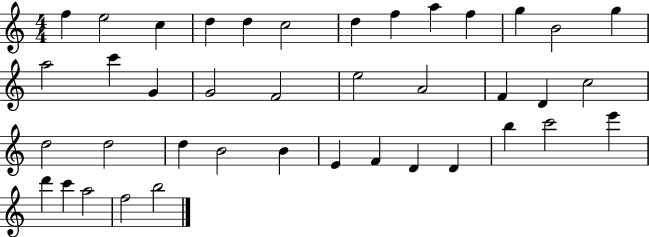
F5/q E5/h C5/q D5/q D5/q C5/h D5/q F5/q A5/q F5/q G5/q B4/h G5/q A5/h C6/q G4/q G4/h F4/h E5/h A4/h F4/q D4/q C5/h D5/h D5/h D5/q B4/h B4/q E4/q F4/q D4/q D4/q B5/q C6/h E6/q D6/q C6/q A5/h F5/h B5/h